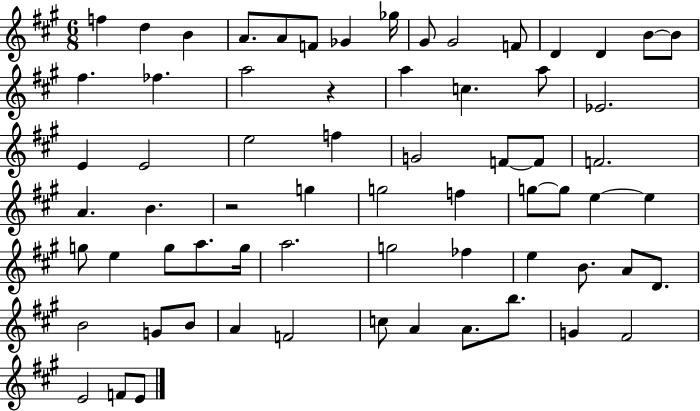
F5/q D5/q B4/q A4/e. A4/e F4/e Gb4/q Gb5/s G#4/e G#4/h F4/e D4/q D4/q B4/e B4/e F#5/q. Fb5/q. A5/h R/q A5/q C5/q. A5/e Eb4/h. E4/q E4/h E5/h F5/q G4/h F4/e F4/e F4/h. A4/q. B4/q. R/h G5/q G5/h F5/q G5/e G5/e E5/q E5/q G5/e E5/q G5/e A5/e. G5/s A5/h. G5/h Fb5/q E5/q B4/e. A4/e D4/e. B4/h G4/e B4/e A4/q F4/h C5/e A4/q A4/e. B5/e. G4/q F#4/h E4/h F4/e E4/e